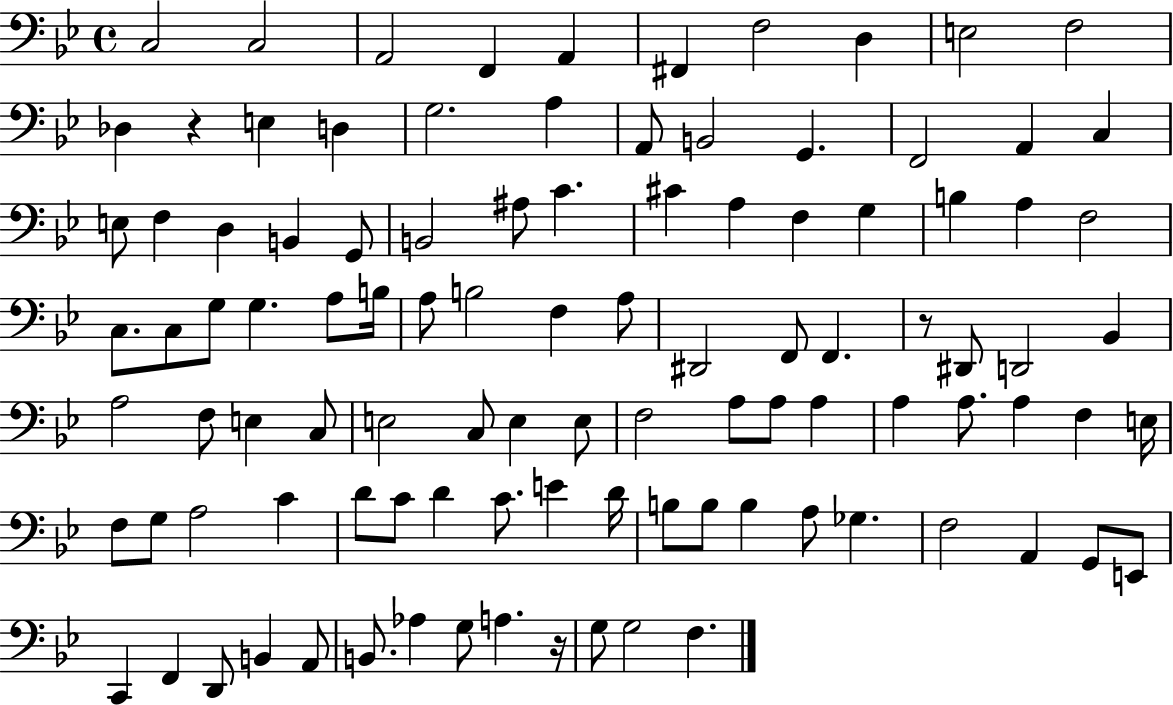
C3/h C3/h A2/h F2/q A2/q F#2/q F3/h D3/q E3/h F3/h Db3/q R/q E3/q D3/q G3/h. A3/q A2/e B2/h G2/q. F2/h A2/q C3/q E3/e F3/q D3/q B2/q G2/e B2/h A#3/e C4/q. C#4/q A3/q F3/q G3/q B3/q A3/q F3/h C3/e. C3/e G3/e G3/q. A3/e B3/s A3/e B3/h F3/q A3/e D#2/h F2/e F2/q. R/e D#2/e D2/h Bb2/q A3/h F3/e E3/q C3/e E3/h C3/e E3/q E3/e F3/h A3/e A3/e A3/q A3/q A3/e. A3/q F3/q E3/s F3/e G3/e A3/h C4/q D4/e C4/e D4/q C4/e. E4/q D4/s B3/e B3/e B3/q A3/e Gb3/q. F3/h A2/q G2/e E2/e C2/q F2/q D2/e B2/q A2/e B2/e. Ab3/q G3/e A3/q. R/s G3/e G3/h F3/q.